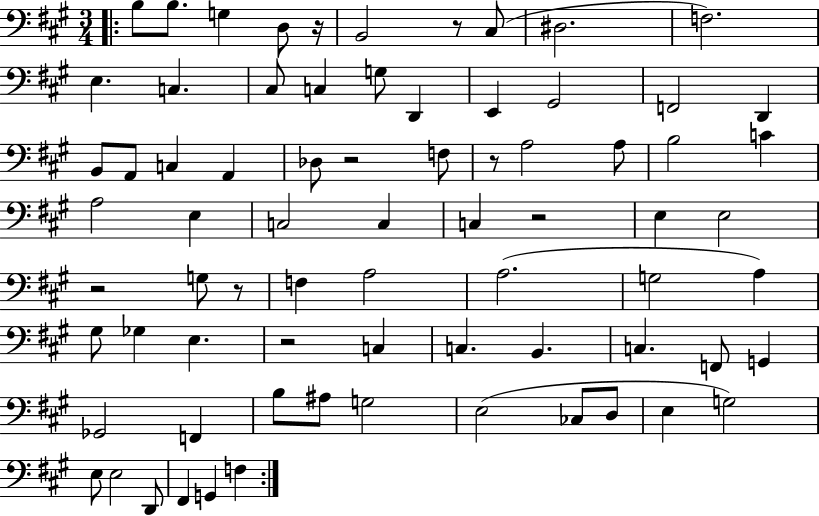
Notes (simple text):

B3/e B3/e. G3/q D3/e R/s B2/h R/e C#3/e D#3/h. F3/h. E3/q. C3/q. C#3/e C3/q G3/e D2/q E2/q G#2/h F2/h D2/q B2/e A2/e C3/q A2/q Db3/e R/h F3/e R/e A3/h A3/e B3/h C4/q A3/h E3/q C3/h C3/q C3/q R/h E3/q E3/h R/h G3/e R/e F3/q A3/h A3/h. G3/h A3/q G#3/e Gb3/q E3/q. R/h C3/q C3/q. B2/q. C3/q. F2/e G2/q Gb2/h F2/q B3/e A#3/e G3/h E3/h Cb3/e D3/e E3/q G3/h E3/e E3/h D2/e F#2/q G2/q F3/q